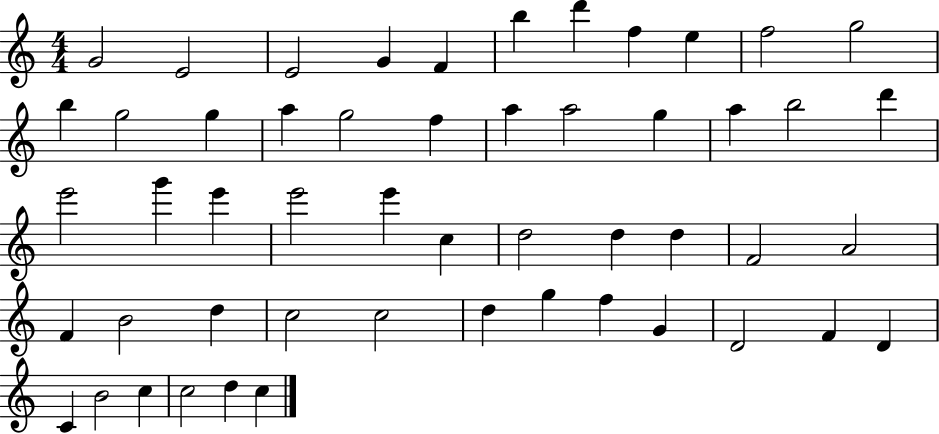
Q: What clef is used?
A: treble